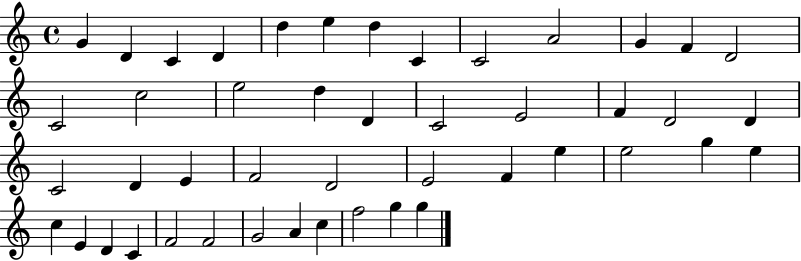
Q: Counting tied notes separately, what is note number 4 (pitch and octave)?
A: D4